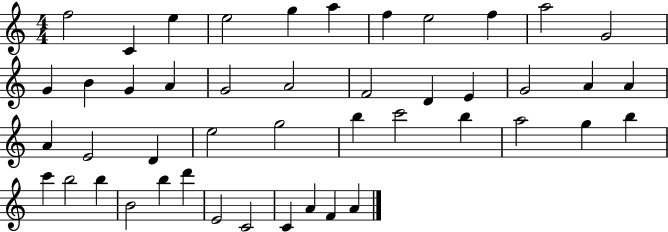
{
  \clef treble
  \numericTimeSignature
  \time 4/4
  \key c \major
  f''2 c'4 e''4 | e''2 g''4 a''4 | f''4 e''2 f''4 | a''2 g'2 | \break g'4 b'4 g'4 a'4 | g'2 a'2 | f'2 d'4 e'4 | g'2 a'4 a'4 | \break a'4 e'2 d'4 | e''2 g''2 | b''4 c'''2 b''4 | a''2 g''4 b''4 | \break c'''4 b''2 b''4 | b'2 b''4 d'''4 | e'2 c'2 | c'4 a'4 f'4 a'4 | \break \bar "|."
}